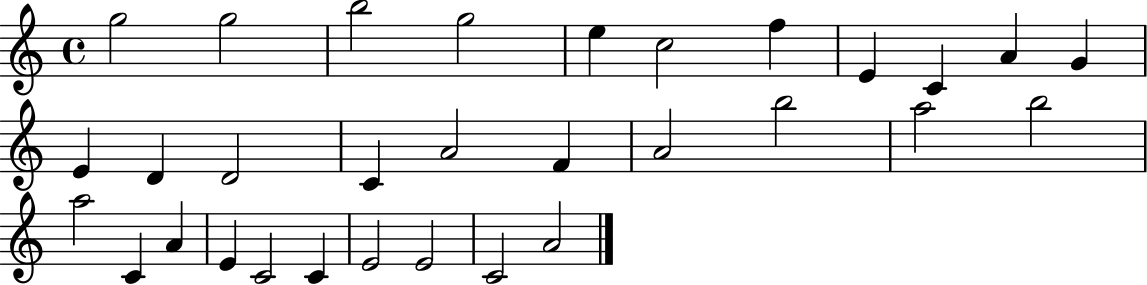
G5/h G5/h B5/h G5/h E5/q C5/h F5/q E4/q C4/q A4/q G4/q E4/q D4/q D4/h C4/q A4/h F4/q A4/h B5/h A5/h B5/h A5/h C4/q A4/q E4/q C4/h C4/q E4/h E4/h C4/h A4/h